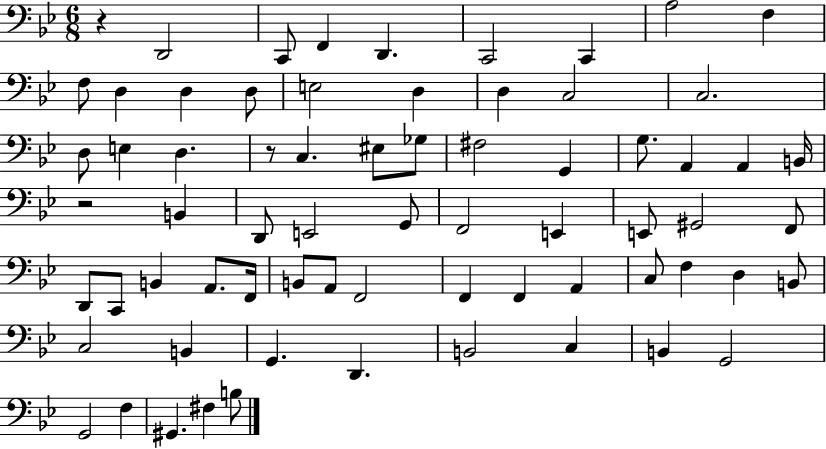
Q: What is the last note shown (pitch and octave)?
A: B3